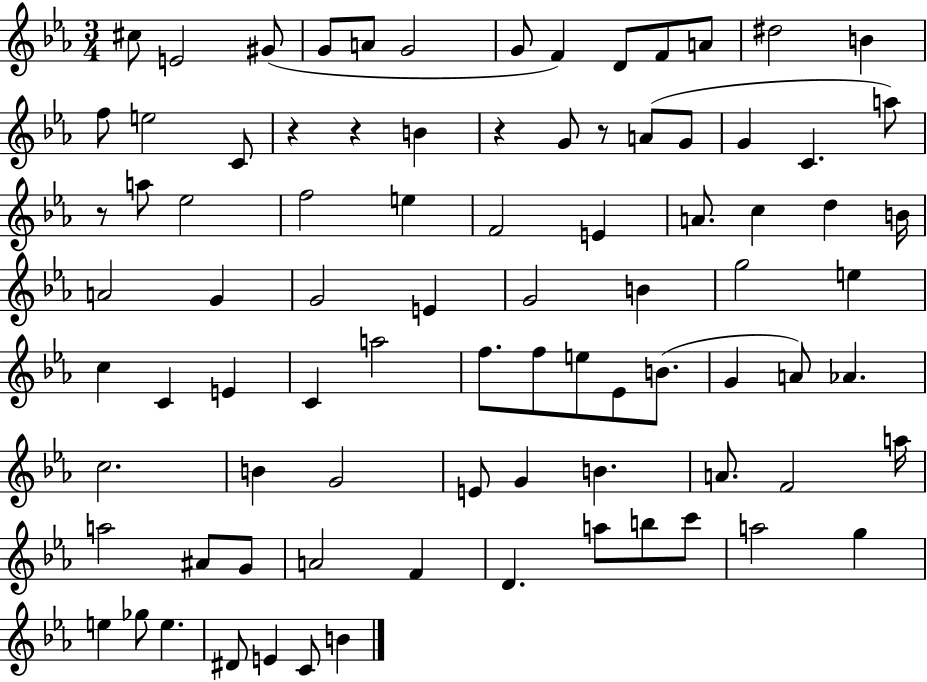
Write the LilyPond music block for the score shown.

{
  \clef treble
  \numericTimeSignature
  \time 3/4
  \key ees \major
  cis''8 e'2 gis'8( | g'8 a'8 g'2 | g'8 f'4) d'8 f'8 a'8 | dis''2 b'4 | \break f''8 e''2 c'8 | r4 r4 b'4 | r4 g'8 r8 a'8( g'8 | g'4 c'4. a''8) | \break r8 a''8 ees''2 | f''2 e''4 | f'2 e'4 | a'8. c''4 d''4 b'16 | \break a'2 g'4 | g'2 e'4 | g'2 b'4 | g''2 e''4 | \break c''4 c'4 e'4 | c'4 a''2 | f''8. f''8 e''8 ees'8 b'8.( | g'4 a'8) aes'4. | \break c''2. | b'4 g'2 | e'8 g'4 b'4. | a'8. f'2 a''16 | \break a''2 ais'8 g'8 | a'2 f'4 | d'4. a''8 b''8 c'''8 | a''2 g''4 | \break e''4 ges''8 e''4. | dis'8 e'4 c'8 b'4 | \bar "|."
}